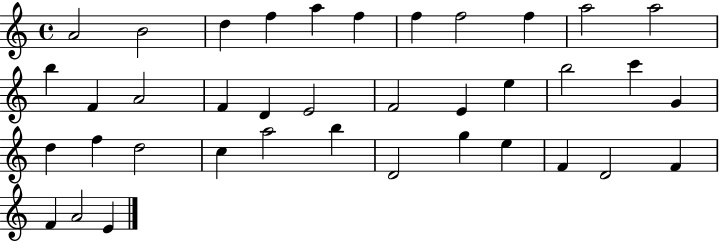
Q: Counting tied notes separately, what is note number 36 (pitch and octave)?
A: F4